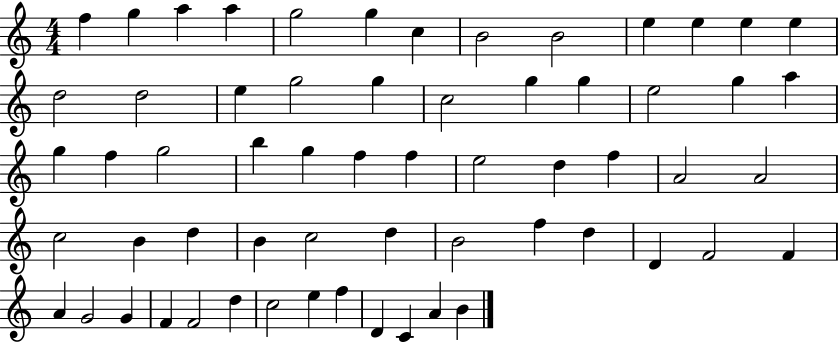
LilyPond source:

{
  \clef treble
  \numericTimeSignature
  \time 4/4
  \key c \major
  f''4 g''4 a''4 a''4 | g''2 g''4 c''4 | b'2 b'2 | e''4 e''4 e''4 e''4 | \break d''2 d''2 | e''4 g''2 g''4 | c''2 g''4 g''4 | e''2 g''4 a''4 | \break g''4 f''4 g''2 | b''4 g''4 f''4 f''4 | e''2 d''4 f''4 | a'2 a'2 | \break c''2 b'4 d''4 | b'4 c''2 d''4 | b'2 f''4 d''4 | d'4 f'2 f'4 | \break a'4 g'2 g'4 | f'4 f'2 d''4 | c''2 e''4 f''4 | d'4 c'4 a'4 b'4 | \break \bar "|."
}